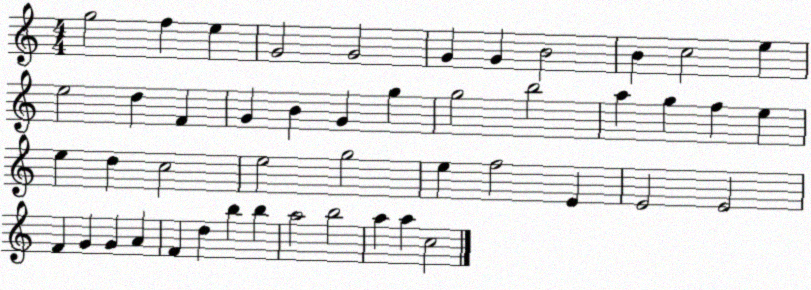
X:1
T:
M:4/4
L:1/8
K:C
g4 f2 e2 | G4 G4 | G2 G2 B4 | B2 c4 e2 |
e4 d2 F2 | G2 B2 G2 g2 | g4 b4 | a2 g2 f2 e2 |
e2 d2 c4 | e4 g4 | e2 f4 E2 | E4 E4 |
F2 G2 G2 A2 | F2 d2 b2 b2 | a4 b4 | a2 a2 c4 |]